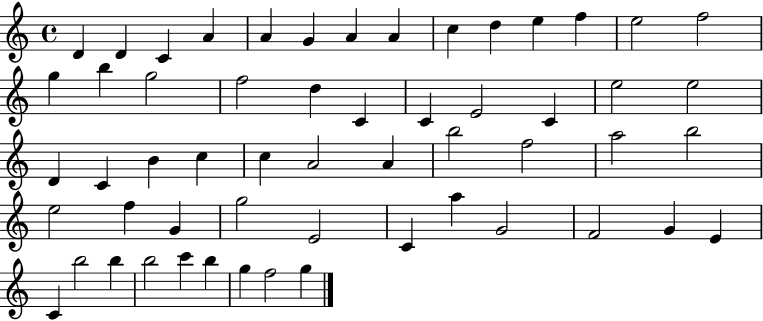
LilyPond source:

{
  \clef treble
  \time 4/4
  \defaultTimeSignature
  \key c \major
  d'4 d'4 c'4 a'4 | a'4 g'4 a'4 a'4 | c''4 d''4 e''4 f''4 | e''2 f''2 | \break g''4 b''4 g''2 | f''2 d''4 c'4 | c'4 e'2 c'4 | e''2 e''2 | \break d'4 c'4 b'4 c''4 | c''4 a'2 a'4 | b''2 f''2 | a''2 b''2 | \break e''2 f''4 g'4 | g''2 e'2 | c'4 a''4 g'2 | f'2 g'4 e'4 | \break c'4 b''2 b''4 | b''2 c'''4 b''4 | g''4 f''2 g''4 | \bar "|."
}